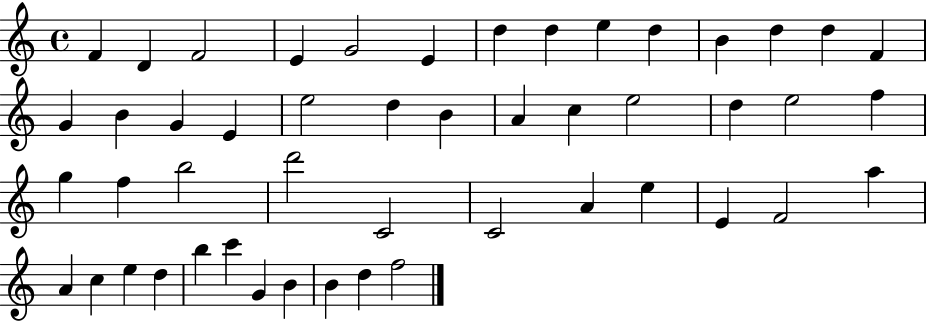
{
  \clef treble
  \time 4/4
  \defaultTimeSignature
  \key c \major
  f'4 d'4 f'2 | e'4 g'2 e'4 | d''4 d''4 e''4 d''4 | b'4 d''4 d''4 f'4 | \break g'4 b'4 g'4 e'4 | e''2 d''4 b'4 | a'4 c''4 e''2 | d''4 e''2 f''4 | \break g''4 f''4 b''2 | d'''2 c'2 | c'2 a'4 e''4 | e'4 f'2 a''4 | \break a'4 c''4 e''4 d''4 | b''4 c'''4 g'4 b'4 | b'4 d''4 f''2 | \bar "|."
}